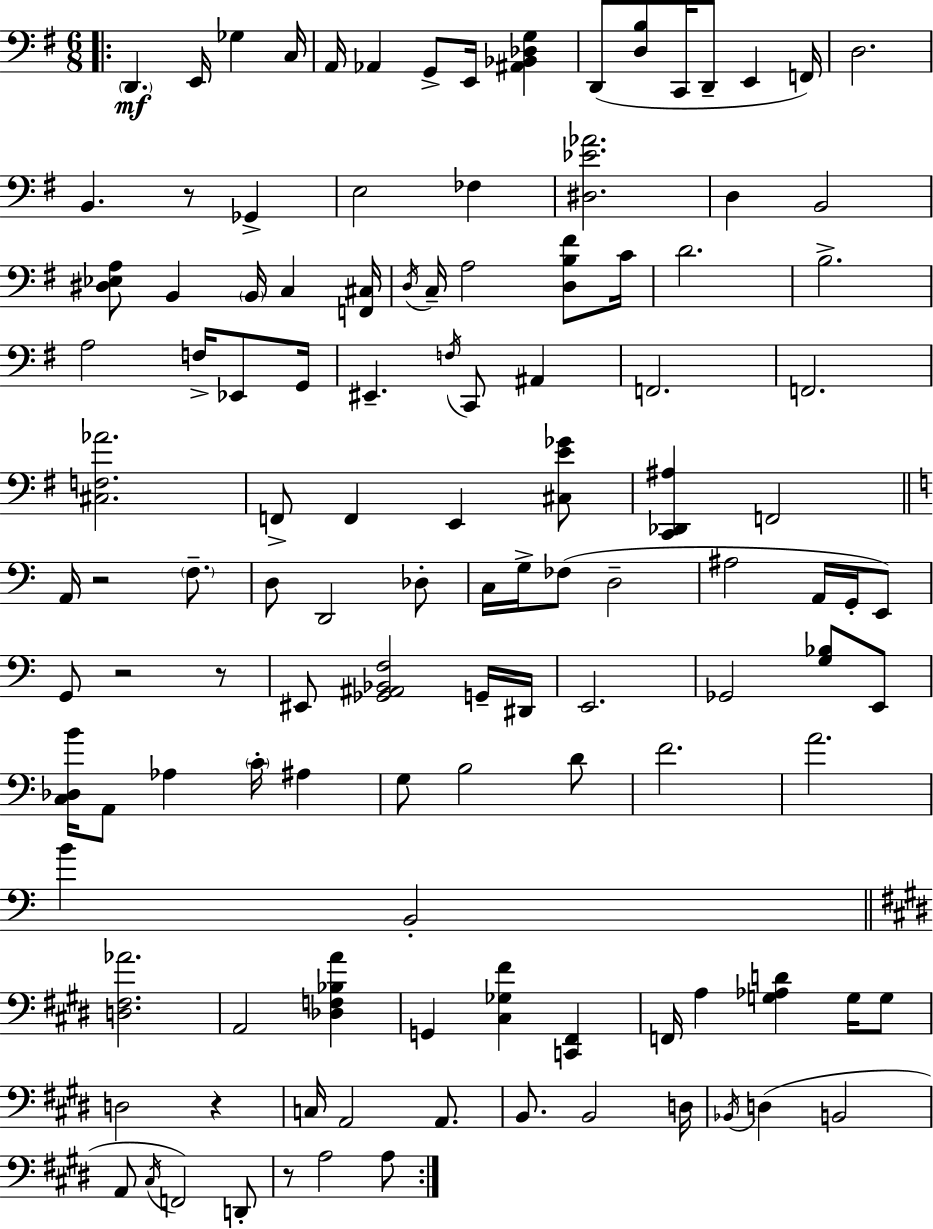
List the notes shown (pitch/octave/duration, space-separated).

D2/q. E2/s Gb3/q C3/s A2/s Ab2/q G2/e E2/s [A#2,Bb2,Db3,G3]/q D2/e [D3,B3]/e C2/s D2/e E2/q F2/s D3/h. B2/q. R/e Gb2/q E3/h Fb3/q [D#3,Eb4,Ab4]/h. D3/q B2/h [D#3,Eb3,A3]/e B2/q B2/s C3/q [F2,C#3]/s {D3/s} C3/s A3/h [D3,B3,F#4]/e C4/s D4/h. B3/h. A3/h F3/s Eb2/e G2/s E#2/q. {F3/s} C2/e A#2/q F2/h. F2/h. [C#3,F3,Ab4]/h. F2/e F2/q E2/q [C#3,E4,Gb4]/e [C2,Db2,A#3]/q F2/h A2/s R/h F3/e. D3/e D2/h Db3/e C3/s G3/s Fb3/e D3/h A#3/h A2/s G2/s E2/e G2/e R/h R/e E#2/e [Gb2,A#2,Bb2,F3]/h G2/s D#2/s E2/h. Gb2/h [G3,Bb3]/e E2/e [C3,Db3,B4]/s A2/e Ab3/q C4/s A#3/q G3/e B3/h D4/e F4/h. A4/h. B4/q B2/h [D3,F#3,Ab4]/h. A2/h [Db3,F3,Bb3,A4]/q G2/q [C#3,Gb3,F#4]/q [C2,F#2]/q F2/s A3/q [G3,Ab3,D4]/q G3/s G3/e D3/h R/q C3/s A2/h A2/e. B2/e. B2/h D3/s {Bb2/s} D3/q B2/h A2/e {C#3/s} F2/h D2/e R/e A3/h A3/e